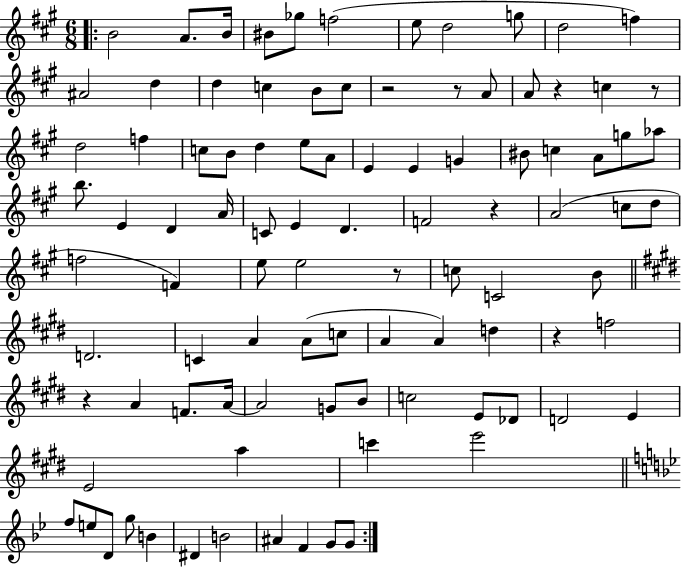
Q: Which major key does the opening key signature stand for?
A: A major